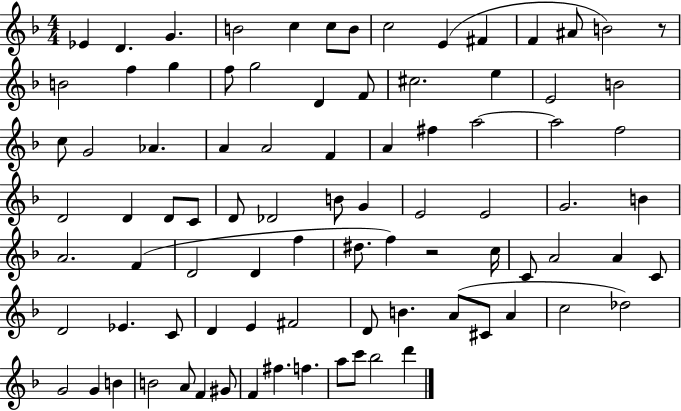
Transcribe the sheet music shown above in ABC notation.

X:1
T:
M:4/4
L:1/8
K:F
_E2 D3 G3 | =B4 c2 c =B | c4 (E2 ^F2 | F2 ^A =B4) z |
=B4 f2 g2 | f g4 D2 F | ^c6 e2 | E4 =B4 |
c G4 _A3 | A2 A4 F2 | A2 ^f2 a4- | a4 f4 |
D4 D2 D C | D _D4 =B G2 | E4 E4 | G6 =B2 |
A6 (F2 | D4 D2 f2 | ^d3/2 f2) z4 c/2 | C A4 A2 C |
D4 _E3 C | D2 E2 ^F4 | D =B3 (A ^C A2 | c4 _d4) |
G4 G2 =B2 | =B4 A F2 ^G | F2 ^f3 =f3 | a c' b4 d'2 |]